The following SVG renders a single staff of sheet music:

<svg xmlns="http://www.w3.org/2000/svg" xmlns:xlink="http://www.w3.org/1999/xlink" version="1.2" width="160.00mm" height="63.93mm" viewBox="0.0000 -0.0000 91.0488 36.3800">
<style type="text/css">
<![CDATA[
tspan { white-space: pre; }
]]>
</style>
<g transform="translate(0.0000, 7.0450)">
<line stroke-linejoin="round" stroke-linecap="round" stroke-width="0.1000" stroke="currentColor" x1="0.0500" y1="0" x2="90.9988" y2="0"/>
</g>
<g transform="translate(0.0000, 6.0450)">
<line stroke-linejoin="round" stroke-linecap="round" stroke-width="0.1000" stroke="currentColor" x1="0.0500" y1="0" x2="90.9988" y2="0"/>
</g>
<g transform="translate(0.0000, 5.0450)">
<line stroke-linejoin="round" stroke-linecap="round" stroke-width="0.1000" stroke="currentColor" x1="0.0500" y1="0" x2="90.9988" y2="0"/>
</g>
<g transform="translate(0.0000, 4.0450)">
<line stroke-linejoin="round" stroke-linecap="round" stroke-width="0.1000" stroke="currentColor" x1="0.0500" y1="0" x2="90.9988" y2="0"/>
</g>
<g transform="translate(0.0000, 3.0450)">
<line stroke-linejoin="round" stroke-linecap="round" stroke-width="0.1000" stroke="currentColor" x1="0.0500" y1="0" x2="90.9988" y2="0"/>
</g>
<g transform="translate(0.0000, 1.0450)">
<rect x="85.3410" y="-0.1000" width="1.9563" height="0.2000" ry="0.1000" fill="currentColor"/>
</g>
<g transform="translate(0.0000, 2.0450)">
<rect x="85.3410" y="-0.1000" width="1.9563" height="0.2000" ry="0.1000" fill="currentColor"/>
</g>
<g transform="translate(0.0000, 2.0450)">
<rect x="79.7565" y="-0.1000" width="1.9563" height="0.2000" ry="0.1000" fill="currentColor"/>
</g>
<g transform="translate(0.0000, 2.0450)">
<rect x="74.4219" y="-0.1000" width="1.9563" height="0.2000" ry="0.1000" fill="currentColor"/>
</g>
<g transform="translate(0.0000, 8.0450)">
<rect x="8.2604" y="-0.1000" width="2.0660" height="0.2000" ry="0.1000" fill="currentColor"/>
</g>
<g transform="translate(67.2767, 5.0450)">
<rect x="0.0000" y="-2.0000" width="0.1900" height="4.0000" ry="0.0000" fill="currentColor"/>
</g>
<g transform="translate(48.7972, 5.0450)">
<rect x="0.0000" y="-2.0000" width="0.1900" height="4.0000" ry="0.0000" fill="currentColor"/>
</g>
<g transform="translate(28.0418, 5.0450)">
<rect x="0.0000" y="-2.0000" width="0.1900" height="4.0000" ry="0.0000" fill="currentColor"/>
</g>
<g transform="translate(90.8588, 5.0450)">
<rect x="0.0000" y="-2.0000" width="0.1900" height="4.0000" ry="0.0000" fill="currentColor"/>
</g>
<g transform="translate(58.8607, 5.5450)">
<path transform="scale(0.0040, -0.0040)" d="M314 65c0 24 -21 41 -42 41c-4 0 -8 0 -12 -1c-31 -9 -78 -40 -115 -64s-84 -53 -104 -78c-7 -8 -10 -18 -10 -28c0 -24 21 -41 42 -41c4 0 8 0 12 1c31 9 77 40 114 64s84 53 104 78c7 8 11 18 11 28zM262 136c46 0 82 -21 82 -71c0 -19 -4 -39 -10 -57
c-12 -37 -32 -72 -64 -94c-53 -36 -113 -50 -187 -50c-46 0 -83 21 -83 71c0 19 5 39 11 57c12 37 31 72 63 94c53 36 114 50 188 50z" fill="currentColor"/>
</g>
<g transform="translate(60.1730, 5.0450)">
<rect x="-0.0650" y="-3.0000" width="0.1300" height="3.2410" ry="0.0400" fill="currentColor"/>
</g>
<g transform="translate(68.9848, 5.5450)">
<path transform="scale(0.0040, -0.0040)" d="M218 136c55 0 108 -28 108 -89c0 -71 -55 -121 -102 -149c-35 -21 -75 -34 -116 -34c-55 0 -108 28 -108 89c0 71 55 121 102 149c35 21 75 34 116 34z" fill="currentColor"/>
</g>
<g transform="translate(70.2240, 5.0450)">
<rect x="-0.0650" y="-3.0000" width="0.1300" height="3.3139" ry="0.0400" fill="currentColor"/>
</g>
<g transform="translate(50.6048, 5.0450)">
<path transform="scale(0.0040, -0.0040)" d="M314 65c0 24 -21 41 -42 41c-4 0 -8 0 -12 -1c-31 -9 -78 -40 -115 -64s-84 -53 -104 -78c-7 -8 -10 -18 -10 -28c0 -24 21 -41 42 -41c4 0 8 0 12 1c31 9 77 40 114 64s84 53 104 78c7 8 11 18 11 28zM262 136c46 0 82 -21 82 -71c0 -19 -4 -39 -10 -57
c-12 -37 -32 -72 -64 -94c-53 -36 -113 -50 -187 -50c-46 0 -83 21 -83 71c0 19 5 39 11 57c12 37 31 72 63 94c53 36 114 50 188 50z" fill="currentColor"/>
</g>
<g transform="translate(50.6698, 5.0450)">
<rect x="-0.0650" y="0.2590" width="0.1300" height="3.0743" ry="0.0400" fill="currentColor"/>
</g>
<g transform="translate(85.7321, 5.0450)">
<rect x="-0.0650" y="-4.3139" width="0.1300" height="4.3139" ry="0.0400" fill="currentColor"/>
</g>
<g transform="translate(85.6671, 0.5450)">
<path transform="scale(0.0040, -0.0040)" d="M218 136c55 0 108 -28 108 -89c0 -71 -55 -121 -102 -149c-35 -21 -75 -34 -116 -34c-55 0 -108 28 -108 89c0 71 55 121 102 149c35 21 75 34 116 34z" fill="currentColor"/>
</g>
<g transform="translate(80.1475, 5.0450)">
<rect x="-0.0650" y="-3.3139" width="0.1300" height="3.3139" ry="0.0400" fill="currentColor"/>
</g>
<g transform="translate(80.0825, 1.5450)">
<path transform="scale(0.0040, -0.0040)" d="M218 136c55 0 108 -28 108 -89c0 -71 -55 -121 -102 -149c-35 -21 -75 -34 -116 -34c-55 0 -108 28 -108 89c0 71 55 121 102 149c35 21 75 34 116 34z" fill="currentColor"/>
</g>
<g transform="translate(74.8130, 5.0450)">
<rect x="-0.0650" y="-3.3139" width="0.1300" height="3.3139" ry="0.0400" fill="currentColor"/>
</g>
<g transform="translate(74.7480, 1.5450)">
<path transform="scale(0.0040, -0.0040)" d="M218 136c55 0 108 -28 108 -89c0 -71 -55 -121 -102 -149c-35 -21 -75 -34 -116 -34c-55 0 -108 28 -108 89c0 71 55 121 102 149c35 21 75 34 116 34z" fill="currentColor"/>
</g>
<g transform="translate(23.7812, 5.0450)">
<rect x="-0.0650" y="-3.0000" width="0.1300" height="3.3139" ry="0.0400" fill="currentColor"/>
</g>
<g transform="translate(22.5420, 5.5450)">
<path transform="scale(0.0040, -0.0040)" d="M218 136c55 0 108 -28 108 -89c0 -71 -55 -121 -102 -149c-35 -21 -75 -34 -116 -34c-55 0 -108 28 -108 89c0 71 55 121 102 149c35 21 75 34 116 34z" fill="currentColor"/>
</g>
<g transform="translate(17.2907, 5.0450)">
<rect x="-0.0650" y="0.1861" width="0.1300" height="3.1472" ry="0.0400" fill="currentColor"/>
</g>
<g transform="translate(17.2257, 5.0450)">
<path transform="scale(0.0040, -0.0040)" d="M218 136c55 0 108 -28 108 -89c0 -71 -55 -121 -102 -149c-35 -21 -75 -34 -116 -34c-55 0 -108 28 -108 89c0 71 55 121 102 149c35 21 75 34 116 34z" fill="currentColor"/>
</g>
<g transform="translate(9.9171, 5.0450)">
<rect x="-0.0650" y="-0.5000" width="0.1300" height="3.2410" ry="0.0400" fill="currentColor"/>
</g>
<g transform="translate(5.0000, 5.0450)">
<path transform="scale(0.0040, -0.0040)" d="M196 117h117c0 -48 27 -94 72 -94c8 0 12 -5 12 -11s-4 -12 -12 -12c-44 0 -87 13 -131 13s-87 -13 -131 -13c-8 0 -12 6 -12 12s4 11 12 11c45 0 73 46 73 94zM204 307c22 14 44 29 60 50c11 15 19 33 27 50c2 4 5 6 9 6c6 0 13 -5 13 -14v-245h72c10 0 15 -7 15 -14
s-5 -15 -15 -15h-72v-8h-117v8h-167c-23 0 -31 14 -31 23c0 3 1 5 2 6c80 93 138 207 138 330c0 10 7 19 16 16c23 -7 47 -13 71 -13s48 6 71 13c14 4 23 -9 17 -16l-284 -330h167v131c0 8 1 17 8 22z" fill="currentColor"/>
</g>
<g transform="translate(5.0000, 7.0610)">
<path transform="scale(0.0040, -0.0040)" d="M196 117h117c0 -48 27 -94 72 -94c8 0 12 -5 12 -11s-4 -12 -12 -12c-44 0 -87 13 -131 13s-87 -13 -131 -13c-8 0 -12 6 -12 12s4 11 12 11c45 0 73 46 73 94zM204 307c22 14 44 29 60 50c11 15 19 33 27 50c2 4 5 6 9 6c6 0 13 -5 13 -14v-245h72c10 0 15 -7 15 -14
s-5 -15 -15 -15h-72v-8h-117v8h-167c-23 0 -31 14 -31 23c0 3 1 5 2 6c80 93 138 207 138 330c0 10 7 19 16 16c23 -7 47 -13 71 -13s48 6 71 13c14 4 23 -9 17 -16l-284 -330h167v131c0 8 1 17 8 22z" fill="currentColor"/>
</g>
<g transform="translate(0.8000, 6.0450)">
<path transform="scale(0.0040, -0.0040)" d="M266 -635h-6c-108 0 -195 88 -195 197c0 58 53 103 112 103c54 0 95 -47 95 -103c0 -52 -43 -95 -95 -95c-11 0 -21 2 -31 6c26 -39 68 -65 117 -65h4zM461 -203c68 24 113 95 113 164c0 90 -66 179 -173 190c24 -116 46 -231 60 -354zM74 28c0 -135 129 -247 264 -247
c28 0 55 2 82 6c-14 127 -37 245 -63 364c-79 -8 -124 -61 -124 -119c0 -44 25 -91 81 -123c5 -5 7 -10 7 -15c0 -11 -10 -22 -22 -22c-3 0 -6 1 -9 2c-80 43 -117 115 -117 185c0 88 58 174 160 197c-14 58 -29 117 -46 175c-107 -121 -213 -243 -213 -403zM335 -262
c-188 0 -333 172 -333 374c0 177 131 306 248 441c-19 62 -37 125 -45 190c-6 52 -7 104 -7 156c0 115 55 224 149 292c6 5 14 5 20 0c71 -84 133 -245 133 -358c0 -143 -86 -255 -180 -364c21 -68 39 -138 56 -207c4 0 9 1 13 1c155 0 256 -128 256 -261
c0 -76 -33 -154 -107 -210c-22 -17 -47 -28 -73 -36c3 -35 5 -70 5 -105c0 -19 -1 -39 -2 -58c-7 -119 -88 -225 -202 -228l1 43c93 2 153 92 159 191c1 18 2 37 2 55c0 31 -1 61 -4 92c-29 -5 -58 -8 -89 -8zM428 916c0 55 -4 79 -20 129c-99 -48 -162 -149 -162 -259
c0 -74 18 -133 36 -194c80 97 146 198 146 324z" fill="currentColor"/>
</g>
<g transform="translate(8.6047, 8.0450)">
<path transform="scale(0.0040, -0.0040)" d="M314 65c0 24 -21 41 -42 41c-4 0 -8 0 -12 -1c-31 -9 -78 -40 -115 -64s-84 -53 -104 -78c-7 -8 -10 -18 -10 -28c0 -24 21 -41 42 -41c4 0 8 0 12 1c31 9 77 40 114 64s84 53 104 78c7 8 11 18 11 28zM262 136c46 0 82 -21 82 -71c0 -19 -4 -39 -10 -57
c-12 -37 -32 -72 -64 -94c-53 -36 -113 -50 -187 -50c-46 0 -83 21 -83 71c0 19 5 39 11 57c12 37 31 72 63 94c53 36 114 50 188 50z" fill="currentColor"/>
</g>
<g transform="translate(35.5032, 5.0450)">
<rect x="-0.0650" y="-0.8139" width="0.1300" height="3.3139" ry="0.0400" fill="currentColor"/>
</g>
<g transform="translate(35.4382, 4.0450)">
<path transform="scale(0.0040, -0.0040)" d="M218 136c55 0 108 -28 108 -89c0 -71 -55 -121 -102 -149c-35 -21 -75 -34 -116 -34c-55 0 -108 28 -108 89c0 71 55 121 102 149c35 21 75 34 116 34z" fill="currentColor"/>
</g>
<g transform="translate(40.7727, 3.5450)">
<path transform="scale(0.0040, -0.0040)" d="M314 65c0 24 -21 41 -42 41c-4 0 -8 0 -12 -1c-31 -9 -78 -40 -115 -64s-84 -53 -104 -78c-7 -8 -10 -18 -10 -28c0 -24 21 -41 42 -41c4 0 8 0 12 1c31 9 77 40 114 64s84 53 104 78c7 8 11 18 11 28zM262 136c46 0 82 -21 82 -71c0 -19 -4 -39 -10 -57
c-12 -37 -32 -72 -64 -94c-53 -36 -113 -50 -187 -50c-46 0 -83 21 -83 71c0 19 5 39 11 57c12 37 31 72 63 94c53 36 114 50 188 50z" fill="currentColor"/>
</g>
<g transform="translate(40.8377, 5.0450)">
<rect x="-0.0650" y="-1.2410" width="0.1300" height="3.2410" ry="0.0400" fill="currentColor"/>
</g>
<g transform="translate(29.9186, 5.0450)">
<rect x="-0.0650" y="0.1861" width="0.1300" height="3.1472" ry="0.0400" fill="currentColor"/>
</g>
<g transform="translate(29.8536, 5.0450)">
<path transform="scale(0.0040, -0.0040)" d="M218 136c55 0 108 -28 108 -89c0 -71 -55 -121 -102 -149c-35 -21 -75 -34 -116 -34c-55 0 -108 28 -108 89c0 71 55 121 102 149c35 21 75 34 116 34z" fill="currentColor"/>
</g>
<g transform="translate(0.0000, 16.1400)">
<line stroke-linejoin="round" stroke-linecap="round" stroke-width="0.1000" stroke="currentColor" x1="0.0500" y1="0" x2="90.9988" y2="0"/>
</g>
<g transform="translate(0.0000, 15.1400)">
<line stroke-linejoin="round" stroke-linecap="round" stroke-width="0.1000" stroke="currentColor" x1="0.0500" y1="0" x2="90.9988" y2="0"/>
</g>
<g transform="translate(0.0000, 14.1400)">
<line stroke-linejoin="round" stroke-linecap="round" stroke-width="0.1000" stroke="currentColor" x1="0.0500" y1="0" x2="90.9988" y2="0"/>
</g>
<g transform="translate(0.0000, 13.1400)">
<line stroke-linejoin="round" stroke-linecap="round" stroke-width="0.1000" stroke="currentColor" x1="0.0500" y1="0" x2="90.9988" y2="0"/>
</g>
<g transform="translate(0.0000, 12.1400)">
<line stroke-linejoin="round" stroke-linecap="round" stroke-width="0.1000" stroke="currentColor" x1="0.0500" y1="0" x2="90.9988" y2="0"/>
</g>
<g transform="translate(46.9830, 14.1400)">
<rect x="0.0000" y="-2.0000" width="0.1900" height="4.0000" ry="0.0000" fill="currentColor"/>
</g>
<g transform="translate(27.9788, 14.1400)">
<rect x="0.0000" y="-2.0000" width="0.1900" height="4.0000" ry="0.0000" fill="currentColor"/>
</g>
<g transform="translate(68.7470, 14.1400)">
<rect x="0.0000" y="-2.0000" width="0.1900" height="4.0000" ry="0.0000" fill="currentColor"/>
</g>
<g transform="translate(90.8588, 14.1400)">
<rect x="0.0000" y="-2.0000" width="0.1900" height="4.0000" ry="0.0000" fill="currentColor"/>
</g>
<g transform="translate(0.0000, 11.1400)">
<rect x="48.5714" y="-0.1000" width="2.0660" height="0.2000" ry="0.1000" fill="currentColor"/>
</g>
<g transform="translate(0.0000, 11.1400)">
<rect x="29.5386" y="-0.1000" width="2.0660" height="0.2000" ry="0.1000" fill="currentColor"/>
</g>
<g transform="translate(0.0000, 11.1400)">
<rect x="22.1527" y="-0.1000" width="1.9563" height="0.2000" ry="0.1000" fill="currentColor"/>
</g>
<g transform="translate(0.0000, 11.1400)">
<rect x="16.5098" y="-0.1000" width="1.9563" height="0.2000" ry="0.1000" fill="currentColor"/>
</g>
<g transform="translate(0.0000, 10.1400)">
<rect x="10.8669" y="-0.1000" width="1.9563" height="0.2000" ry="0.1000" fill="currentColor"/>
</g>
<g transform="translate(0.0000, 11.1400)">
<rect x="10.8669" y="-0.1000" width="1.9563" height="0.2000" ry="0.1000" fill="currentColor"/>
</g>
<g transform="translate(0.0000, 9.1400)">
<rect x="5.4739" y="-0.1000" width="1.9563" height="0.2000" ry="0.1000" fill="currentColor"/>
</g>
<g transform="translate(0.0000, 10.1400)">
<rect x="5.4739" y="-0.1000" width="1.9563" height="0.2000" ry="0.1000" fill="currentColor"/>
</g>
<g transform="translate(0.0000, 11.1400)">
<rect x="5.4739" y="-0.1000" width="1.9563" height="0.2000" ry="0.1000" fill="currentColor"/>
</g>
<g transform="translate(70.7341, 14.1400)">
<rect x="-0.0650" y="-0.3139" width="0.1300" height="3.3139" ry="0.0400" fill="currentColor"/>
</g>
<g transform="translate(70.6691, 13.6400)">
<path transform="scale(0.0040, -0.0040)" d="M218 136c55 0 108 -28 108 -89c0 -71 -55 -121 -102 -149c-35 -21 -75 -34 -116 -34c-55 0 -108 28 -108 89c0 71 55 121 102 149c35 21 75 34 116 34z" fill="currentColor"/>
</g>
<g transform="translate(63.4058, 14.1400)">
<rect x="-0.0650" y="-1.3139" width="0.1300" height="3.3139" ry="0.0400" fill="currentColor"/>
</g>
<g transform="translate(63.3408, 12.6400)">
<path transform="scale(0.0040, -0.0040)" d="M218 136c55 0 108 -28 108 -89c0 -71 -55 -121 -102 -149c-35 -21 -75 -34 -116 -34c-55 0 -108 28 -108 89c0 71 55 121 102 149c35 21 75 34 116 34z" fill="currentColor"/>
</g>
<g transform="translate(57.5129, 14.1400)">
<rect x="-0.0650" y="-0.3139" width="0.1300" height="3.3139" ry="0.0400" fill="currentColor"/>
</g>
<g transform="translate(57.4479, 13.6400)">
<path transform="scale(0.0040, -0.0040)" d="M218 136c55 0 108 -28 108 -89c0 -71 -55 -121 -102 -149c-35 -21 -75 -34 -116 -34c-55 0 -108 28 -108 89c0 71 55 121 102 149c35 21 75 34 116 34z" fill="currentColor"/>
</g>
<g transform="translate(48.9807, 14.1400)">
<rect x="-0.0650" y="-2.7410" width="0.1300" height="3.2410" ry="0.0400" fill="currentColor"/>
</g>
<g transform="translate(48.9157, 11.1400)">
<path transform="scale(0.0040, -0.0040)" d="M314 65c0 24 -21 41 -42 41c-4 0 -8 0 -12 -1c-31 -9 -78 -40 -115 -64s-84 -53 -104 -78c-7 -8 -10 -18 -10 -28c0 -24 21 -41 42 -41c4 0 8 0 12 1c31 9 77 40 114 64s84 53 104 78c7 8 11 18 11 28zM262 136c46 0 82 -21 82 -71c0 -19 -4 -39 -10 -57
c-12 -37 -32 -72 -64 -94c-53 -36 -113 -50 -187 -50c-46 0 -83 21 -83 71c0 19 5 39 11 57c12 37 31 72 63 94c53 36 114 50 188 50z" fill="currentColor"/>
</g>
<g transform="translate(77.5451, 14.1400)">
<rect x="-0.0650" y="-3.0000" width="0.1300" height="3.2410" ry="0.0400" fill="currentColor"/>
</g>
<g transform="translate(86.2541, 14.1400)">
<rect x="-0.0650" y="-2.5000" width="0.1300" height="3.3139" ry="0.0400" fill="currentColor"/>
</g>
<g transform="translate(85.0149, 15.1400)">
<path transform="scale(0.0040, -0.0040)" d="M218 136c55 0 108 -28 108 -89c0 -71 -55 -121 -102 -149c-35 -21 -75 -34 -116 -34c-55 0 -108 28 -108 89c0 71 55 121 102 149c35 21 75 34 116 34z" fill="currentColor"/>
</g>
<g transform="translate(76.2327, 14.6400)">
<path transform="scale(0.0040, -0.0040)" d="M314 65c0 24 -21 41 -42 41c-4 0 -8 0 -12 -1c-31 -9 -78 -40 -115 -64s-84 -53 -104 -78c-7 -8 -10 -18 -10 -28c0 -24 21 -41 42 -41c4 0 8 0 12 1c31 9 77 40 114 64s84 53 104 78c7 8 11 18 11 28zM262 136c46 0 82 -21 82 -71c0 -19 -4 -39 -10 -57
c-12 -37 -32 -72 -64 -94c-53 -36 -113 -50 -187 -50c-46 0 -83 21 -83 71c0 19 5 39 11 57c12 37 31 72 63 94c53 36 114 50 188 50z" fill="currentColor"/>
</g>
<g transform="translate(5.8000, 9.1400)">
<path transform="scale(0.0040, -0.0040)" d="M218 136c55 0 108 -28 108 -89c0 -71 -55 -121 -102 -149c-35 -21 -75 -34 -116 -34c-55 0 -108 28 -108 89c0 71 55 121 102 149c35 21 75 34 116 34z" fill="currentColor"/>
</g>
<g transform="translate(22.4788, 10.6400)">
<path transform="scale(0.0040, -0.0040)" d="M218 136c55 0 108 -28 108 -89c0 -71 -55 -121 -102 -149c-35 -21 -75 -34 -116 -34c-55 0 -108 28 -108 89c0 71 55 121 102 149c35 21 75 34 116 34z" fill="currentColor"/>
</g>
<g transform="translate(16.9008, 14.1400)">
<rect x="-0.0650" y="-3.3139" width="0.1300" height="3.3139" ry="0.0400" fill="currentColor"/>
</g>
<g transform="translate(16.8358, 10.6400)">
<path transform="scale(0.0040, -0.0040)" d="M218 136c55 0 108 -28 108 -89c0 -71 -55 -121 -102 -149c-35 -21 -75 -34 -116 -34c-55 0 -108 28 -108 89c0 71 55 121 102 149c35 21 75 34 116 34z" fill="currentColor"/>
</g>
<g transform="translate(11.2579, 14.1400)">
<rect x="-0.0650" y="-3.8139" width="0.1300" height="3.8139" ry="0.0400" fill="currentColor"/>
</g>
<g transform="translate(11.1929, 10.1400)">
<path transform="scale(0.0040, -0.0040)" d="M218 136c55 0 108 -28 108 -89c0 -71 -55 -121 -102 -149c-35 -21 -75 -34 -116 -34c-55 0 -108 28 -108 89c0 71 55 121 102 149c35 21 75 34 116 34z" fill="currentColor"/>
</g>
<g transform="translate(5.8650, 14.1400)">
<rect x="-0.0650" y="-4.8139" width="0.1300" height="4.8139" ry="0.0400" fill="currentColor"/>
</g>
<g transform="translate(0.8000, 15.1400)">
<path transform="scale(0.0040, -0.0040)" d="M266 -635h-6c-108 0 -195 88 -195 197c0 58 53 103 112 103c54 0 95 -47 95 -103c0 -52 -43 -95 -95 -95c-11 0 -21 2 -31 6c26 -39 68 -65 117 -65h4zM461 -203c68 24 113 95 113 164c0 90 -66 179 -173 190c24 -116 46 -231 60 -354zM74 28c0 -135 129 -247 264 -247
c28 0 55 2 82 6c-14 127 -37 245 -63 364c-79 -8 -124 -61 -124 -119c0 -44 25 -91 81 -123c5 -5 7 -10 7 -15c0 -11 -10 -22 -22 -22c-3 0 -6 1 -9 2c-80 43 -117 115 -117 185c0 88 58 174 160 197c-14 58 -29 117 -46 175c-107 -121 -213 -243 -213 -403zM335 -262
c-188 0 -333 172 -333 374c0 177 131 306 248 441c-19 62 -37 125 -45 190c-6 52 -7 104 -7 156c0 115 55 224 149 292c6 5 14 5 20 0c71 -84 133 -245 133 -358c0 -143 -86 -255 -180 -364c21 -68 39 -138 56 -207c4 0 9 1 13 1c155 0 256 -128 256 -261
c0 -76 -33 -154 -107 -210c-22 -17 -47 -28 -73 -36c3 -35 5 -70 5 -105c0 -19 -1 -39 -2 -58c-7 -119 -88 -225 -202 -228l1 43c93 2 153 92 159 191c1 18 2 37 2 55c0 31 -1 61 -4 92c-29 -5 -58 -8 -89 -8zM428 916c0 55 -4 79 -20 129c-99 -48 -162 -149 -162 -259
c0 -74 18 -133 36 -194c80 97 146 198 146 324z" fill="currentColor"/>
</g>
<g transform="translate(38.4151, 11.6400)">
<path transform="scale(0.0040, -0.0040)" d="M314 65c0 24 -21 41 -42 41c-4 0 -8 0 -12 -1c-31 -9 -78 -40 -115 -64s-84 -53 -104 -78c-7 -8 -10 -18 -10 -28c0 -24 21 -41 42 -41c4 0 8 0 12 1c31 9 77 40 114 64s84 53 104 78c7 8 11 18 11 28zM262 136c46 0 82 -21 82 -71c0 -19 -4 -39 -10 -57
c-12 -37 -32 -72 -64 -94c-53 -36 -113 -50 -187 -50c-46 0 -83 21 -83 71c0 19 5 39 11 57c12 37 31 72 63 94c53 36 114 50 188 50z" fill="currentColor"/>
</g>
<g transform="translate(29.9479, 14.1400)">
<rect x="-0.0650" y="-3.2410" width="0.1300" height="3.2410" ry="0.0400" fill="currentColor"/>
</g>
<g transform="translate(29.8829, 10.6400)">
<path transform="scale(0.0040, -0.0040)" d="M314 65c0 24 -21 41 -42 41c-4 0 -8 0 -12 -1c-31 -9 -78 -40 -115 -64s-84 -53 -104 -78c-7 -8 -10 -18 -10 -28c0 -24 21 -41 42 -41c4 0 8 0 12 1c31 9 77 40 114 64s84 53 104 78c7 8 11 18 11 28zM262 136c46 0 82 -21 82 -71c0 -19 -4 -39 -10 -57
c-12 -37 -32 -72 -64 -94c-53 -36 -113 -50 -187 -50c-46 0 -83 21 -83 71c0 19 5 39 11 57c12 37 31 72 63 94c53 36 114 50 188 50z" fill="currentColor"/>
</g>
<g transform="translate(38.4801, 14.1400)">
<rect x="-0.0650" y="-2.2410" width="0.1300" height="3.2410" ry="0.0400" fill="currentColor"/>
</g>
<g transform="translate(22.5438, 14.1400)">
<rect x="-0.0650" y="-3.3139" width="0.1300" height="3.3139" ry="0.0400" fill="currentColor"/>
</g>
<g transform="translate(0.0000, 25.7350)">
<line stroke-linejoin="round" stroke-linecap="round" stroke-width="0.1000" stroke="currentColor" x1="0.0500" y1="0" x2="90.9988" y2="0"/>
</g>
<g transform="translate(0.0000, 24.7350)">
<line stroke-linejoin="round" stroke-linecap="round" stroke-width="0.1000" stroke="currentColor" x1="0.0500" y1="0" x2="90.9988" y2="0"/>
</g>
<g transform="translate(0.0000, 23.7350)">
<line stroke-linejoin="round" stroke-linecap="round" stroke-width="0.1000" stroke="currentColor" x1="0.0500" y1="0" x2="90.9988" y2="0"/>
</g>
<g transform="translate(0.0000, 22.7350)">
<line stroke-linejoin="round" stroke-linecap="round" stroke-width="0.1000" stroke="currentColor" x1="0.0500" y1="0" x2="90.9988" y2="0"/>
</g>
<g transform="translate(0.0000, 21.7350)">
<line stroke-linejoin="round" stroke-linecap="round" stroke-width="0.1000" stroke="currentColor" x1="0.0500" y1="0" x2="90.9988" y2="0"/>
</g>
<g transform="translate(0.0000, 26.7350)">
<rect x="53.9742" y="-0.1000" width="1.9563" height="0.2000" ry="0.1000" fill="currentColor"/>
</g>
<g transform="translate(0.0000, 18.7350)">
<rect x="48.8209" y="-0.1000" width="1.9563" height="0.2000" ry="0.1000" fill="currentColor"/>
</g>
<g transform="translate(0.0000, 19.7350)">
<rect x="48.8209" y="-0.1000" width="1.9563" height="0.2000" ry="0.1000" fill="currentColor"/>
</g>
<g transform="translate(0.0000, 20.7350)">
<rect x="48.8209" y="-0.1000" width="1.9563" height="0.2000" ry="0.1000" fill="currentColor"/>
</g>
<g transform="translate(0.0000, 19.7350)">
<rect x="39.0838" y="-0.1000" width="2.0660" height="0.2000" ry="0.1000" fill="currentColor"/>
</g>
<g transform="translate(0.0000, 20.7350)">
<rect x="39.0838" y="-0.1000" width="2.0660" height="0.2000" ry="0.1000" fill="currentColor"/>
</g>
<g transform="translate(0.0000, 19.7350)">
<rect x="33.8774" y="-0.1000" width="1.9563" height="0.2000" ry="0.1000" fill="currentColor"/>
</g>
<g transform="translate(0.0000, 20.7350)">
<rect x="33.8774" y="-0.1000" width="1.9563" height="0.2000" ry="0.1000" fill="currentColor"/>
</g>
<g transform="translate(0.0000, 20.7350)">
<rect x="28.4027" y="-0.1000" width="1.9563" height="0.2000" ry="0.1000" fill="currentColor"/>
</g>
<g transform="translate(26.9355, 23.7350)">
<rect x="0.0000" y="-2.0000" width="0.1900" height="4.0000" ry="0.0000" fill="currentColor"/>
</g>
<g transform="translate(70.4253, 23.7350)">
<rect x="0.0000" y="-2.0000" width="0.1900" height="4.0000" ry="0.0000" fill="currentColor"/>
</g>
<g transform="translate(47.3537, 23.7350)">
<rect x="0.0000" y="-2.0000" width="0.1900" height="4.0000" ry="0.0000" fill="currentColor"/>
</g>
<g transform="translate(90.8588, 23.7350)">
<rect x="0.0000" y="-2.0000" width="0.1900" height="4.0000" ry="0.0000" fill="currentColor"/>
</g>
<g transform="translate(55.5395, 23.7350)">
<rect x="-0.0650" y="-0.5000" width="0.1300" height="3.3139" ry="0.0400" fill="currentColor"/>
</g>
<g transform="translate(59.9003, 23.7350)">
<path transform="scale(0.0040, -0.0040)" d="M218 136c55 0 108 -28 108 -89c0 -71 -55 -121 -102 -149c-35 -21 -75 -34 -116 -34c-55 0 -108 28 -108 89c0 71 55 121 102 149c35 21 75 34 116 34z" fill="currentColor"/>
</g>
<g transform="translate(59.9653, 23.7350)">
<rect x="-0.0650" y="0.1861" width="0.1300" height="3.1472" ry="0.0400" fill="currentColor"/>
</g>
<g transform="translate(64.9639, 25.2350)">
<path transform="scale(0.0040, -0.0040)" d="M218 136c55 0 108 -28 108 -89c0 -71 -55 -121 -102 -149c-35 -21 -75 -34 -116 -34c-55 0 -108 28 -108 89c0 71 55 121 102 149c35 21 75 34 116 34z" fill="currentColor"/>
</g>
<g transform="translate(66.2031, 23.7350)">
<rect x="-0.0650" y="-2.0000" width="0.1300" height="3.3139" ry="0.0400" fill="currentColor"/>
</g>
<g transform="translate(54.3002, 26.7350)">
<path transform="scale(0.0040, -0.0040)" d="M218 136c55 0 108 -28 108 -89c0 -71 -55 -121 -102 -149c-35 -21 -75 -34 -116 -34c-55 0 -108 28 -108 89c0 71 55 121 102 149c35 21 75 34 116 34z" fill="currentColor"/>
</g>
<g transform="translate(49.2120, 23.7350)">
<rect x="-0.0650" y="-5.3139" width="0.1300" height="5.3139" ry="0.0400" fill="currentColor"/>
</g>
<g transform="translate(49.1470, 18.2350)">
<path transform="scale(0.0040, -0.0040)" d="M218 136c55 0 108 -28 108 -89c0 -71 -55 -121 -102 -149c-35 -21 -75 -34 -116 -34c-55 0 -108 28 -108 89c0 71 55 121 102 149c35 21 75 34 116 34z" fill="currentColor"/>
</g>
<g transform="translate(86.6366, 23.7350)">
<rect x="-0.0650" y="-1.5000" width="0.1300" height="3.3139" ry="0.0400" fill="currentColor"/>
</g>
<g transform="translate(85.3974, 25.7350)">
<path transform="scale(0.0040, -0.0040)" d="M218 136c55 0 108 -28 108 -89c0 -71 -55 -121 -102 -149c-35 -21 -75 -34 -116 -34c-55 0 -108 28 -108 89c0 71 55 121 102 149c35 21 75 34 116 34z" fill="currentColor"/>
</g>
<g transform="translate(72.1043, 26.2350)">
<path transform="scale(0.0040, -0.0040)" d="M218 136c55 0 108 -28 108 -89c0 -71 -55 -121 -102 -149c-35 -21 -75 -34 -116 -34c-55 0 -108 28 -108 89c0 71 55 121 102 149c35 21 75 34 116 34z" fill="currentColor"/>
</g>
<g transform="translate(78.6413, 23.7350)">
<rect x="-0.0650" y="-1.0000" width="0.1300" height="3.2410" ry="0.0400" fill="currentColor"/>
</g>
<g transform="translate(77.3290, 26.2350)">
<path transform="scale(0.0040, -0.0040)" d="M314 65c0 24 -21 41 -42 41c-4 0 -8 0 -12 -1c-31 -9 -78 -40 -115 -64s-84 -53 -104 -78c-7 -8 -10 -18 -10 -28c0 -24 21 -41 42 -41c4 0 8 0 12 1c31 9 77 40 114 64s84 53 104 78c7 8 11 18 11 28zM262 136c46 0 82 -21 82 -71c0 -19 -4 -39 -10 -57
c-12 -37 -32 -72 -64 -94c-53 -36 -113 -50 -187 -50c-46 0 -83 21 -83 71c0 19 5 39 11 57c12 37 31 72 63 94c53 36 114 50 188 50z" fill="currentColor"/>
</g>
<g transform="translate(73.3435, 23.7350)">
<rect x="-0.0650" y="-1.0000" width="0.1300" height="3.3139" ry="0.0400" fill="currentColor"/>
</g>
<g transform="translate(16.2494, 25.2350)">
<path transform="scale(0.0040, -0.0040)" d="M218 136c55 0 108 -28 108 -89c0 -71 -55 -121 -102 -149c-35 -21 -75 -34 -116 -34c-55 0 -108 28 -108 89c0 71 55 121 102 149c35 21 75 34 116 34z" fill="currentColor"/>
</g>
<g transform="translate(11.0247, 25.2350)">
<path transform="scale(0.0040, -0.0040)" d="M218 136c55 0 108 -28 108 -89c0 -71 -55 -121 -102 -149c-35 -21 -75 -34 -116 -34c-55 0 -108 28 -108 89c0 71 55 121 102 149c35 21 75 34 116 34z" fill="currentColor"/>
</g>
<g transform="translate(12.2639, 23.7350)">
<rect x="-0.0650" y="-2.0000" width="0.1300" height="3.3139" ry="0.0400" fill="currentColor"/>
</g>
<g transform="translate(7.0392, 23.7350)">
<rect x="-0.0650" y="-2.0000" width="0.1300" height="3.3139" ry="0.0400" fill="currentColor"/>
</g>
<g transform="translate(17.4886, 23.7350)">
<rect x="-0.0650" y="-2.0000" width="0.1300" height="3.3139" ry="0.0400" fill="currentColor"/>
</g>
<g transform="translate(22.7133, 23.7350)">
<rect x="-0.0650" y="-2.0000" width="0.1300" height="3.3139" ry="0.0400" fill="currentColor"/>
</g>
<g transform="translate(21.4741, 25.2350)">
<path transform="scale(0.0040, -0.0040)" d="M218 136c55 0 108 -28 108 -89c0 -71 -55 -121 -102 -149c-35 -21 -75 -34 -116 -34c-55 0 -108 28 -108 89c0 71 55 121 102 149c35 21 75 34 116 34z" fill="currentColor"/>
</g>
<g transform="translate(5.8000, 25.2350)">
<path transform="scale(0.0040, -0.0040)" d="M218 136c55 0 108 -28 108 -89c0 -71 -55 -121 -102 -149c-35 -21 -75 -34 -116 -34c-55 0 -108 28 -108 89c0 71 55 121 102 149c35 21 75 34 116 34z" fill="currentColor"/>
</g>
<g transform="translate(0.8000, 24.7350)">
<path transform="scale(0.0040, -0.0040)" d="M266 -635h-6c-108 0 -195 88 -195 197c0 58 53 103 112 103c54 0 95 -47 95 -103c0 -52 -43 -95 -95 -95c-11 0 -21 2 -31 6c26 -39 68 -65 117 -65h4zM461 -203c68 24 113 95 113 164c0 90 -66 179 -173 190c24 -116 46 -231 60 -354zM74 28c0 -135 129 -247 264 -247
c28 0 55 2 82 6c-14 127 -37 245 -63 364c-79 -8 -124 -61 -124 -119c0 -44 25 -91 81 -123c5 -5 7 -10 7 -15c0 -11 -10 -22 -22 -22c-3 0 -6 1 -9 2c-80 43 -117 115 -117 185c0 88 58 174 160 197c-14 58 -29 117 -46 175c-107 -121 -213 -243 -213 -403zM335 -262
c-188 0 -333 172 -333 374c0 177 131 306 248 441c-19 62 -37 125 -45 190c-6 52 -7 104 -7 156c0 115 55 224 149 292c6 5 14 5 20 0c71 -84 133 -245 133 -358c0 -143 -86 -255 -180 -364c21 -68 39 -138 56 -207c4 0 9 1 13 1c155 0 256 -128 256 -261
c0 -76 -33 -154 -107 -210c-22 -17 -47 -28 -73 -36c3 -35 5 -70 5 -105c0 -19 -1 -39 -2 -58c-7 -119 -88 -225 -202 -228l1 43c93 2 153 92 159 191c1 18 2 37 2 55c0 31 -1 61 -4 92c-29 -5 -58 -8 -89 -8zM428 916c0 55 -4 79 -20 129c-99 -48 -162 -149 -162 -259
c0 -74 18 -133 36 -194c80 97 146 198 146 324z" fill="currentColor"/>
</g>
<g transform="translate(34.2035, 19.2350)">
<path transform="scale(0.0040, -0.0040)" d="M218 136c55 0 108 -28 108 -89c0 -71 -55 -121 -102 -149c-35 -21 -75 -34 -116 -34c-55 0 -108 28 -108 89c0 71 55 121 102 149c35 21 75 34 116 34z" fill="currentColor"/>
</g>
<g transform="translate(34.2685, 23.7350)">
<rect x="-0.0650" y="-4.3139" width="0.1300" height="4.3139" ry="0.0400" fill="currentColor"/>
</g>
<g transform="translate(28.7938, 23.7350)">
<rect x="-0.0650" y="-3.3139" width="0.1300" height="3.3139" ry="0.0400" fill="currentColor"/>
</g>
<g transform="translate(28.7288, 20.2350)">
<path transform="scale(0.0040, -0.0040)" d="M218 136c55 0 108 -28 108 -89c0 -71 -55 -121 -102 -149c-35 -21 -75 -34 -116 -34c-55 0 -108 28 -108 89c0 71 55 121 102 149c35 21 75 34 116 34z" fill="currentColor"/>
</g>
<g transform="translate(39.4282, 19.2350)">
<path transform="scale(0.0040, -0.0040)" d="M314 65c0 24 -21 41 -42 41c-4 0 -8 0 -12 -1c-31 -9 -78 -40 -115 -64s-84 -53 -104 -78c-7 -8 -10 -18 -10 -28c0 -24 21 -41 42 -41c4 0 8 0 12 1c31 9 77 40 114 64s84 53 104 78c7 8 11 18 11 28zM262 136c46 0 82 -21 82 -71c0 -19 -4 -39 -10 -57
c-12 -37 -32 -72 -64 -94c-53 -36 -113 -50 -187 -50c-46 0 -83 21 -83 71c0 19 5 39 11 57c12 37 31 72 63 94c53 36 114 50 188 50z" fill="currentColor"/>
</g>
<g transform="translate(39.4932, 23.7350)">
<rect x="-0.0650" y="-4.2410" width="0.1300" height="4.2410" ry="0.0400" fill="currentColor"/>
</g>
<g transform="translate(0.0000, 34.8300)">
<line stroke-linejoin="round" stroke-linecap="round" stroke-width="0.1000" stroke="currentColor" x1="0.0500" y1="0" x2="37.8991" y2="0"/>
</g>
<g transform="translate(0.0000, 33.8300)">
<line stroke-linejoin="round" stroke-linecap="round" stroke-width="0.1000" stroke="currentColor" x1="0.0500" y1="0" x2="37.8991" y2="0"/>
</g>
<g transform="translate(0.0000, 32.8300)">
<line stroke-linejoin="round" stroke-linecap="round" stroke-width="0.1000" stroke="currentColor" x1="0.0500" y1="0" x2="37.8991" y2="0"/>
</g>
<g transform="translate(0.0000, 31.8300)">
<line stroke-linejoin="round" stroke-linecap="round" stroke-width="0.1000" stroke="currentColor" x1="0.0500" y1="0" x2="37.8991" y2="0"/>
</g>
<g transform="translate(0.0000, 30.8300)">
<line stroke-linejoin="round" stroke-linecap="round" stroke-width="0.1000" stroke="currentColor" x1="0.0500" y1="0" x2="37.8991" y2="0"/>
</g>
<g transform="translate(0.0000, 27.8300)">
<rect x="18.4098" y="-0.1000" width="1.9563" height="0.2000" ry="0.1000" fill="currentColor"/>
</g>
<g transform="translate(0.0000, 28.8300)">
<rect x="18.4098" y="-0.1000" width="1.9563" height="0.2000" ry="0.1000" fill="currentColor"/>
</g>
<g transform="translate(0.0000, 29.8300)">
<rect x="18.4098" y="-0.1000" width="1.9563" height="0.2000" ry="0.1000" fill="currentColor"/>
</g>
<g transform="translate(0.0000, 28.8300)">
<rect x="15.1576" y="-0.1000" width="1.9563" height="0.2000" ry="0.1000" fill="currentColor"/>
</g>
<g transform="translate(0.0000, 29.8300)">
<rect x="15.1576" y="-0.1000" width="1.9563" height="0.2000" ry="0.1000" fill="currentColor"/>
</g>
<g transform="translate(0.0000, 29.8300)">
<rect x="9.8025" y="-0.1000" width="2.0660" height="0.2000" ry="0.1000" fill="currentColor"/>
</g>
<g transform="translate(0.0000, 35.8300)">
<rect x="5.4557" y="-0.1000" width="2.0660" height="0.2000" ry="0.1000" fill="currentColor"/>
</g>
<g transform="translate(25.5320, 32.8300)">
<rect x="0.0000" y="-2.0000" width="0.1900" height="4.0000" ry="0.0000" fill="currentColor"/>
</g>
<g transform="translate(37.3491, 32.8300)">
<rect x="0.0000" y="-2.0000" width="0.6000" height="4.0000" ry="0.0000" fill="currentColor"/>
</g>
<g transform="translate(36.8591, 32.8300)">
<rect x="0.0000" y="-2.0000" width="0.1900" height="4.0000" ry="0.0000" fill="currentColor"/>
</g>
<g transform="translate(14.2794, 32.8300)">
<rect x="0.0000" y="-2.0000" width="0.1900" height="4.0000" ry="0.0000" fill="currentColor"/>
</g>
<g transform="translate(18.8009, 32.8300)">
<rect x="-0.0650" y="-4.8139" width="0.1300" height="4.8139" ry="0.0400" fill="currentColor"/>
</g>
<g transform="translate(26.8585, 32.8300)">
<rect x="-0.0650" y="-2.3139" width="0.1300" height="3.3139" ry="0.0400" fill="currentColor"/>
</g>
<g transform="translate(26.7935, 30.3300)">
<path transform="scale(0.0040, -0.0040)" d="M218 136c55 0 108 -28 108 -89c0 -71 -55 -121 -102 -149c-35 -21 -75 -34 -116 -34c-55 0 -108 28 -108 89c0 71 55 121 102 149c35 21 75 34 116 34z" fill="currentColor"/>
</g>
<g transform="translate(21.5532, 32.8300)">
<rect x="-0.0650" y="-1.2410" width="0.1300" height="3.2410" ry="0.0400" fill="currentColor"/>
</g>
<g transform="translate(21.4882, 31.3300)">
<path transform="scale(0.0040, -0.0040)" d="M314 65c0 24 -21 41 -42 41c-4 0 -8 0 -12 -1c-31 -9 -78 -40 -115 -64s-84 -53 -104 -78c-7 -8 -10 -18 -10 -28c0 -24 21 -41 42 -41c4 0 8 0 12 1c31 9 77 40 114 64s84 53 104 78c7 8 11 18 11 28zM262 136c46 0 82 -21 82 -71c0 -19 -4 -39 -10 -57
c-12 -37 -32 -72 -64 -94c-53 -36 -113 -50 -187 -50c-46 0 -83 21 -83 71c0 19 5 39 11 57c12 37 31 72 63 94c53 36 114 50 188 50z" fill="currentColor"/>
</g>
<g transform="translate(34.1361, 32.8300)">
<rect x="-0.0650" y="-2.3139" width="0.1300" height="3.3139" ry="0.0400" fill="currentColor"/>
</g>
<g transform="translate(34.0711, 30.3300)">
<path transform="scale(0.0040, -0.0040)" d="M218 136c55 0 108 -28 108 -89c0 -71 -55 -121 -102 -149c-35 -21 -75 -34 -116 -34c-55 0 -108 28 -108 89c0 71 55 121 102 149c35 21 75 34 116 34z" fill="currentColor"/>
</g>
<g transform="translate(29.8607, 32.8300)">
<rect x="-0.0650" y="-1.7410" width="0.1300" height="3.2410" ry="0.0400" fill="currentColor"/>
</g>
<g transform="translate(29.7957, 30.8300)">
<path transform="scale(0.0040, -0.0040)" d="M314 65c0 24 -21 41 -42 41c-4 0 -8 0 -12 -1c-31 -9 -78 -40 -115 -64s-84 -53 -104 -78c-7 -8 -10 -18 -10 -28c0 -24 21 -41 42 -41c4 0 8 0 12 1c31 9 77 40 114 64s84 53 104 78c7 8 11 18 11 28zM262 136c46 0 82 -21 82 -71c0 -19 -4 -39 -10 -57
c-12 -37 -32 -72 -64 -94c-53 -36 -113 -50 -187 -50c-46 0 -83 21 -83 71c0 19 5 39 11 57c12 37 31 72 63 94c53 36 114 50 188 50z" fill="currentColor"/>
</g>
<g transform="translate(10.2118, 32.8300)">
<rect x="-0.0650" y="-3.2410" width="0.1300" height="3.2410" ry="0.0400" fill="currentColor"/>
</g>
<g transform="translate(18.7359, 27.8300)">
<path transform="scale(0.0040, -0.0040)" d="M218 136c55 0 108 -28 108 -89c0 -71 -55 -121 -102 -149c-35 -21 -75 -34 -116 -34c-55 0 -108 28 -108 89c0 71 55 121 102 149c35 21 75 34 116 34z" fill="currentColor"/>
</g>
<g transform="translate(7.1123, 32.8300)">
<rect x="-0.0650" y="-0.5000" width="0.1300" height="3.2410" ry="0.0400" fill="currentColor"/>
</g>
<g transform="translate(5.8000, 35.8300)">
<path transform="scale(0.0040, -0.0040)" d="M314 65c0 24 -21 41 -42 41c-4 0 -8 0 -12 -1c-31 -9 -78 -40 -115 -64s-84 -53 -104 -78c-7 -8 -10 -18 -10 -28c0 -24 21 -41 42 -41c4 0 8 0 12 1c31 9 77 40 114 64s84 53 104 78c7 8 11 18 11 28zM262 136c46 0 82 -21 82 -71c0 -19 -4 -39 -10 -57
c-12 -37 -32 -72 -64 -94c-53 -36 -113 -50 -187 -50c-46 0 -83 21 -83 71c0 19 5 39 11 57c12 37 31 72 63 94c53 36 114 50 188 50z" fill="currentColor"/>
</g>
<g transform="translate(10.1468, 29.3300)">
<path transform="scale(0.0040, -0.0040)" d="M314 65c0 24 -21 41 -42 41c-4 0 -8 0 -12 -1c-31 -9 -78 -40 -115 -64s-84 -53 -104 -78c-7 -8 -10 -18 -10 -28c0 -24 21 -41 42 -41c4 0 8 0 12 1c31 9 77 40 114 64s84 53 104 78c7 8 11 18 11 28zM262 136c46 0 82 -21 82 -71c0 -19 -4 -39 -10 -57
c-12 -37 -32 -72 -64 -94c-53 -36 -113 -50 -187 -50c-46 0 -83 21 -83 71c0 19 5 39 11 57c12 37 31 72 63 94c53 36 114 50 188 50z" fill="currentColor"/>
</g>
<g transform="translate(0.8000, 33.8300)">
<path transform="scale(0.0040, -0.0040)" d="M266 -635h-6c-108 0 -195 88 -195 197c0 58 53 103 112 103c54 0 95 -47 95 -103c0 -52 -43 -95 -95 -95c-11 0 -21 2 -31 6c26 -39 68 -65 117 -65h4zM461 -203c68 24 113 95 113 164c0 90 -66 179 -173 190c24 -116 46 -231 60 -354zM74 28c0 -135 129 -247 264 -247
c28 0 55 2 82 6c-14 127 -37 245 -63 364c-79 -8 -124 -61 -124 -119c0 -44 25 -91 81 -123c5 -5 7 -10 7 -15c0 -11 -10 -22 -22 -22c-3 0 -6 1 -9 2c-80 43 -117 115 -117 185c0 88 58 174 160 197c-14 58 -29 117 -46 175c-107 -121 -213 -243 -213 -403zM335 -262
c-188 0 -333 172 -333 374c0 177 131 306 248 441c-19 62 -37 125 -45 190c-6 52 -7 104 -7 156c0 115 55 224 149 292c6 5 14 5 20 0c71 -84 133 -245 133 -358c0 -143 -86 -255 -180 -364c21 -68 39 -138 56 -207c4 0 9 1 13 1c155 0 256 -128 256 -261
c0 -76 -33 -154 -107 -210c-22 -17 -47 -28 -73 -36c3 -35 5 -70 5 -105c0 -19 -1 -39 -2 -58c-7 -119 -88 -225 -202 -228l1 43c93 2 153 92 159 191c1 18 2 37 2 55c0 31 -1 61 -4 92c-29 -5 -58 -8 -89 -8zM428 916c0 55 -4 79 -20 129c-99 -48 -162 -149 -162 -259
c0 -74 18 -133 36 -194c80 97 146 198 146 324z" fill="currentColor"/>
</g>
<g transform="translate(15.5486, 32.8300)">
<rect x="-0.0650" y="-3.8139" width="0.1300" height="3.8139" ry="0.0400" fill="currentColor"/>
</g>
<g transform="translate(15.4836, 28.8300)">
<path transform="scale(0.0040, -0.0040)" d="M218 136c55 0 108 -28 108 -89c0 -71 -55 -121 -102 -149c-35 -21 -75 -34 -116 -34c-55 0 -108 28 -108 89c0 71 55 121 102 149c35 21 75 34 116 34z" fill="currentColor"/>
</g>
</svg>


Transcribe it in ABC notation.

X:1
T:
M:4/4
L:1/8
K:C
C4 B2 A2 | B2 d2 e4 | B4 A4 | A2 b2 b2 d'2 |
e'2 c'2 b2 b2 | b4 g4 | a4 c2 e2 | c2 A4 G2 |
F2 F2 F2 F2 | b2 d'2 d'4 | f'2 C2 B2 F2 | D2 D4 E2 |
C4 b4 | c'2 e'2 e4 | g2 f4 g2 |]